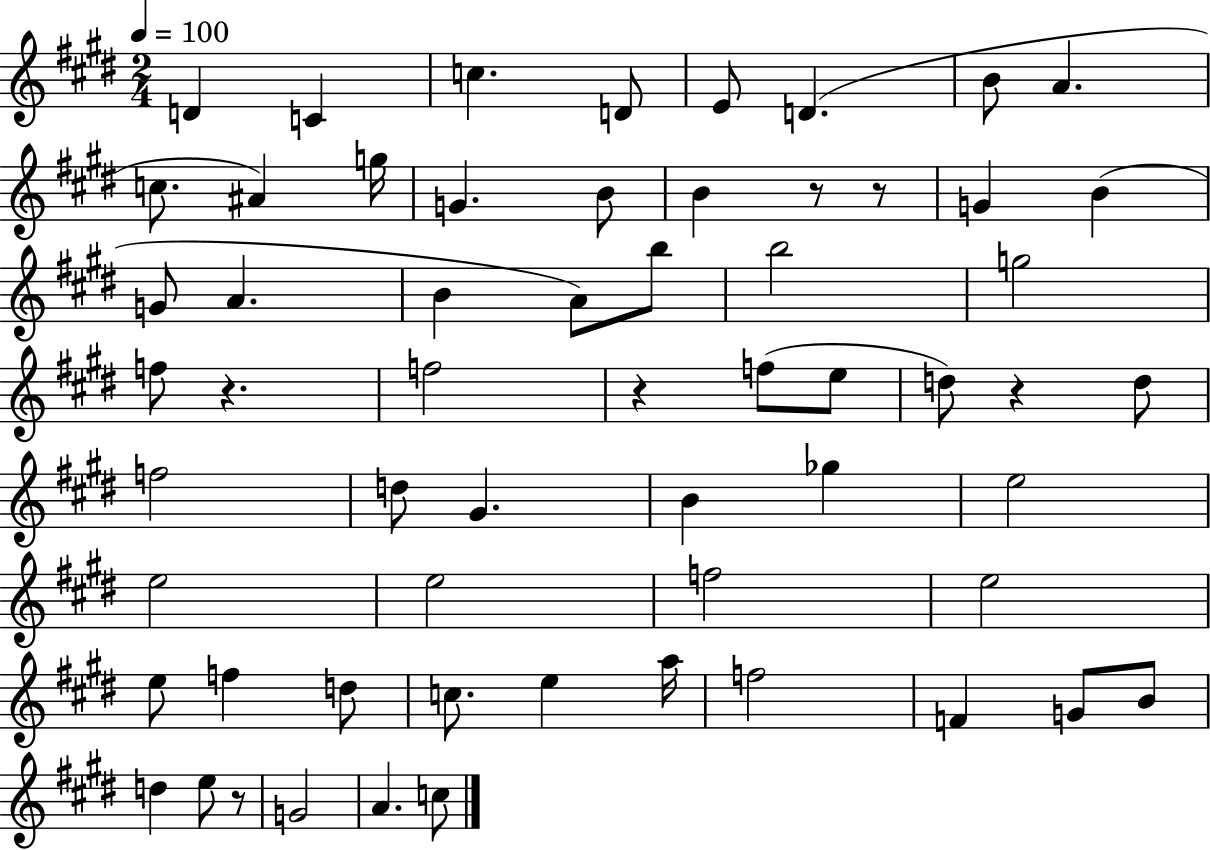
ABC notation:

X:1
T:
M:2/4
L:1/8
Q:1/4=100
K:E
=D2 =C2 | =c3 =D | E (=D3 | B A3 |
=c3/2 ^A2) =g/2 | =G3 B | B2 z z | =G2 (B2 |
=G A3 | B2 A) b | b4 | =g4 |
=f z3 | =f4 | z2 (=f e | =d) z2 =d |
=f4 | =d G3 | B2 _g2 | e4 |
e4 | e4 | =f4 | e4 |
e =f2 =d | =c3/2 e2 a/2 | =f4 | =F2 =G B |
=d2 e z | =G4 | A3 =c |]